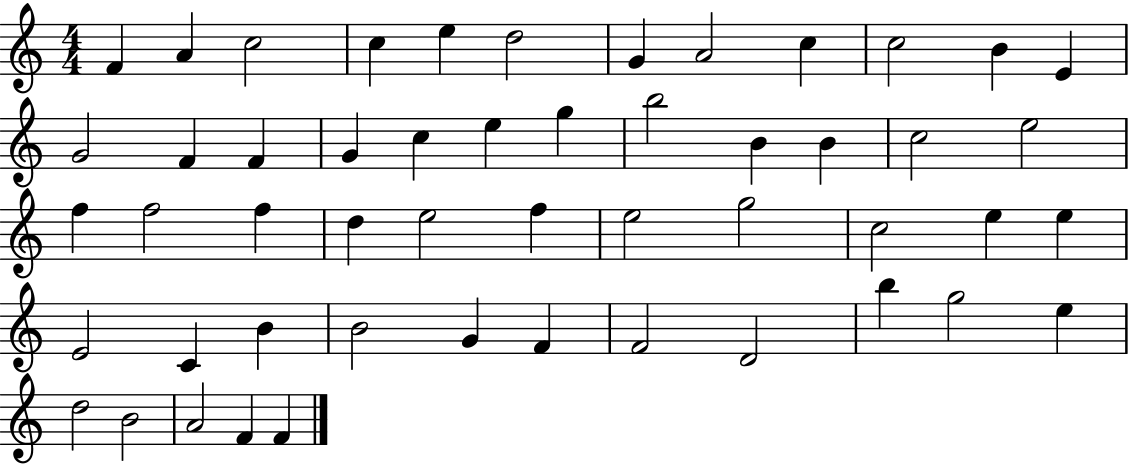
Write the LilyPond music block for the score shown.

{
  \clef treble
  \numericTimeSignature
  \time 4/4
  \key c \major
  f'4 a'4 c''2 | c''4 e''4 d''2 | g'4 a'2 c''4 | c''2 b'4 e'4 | \break g'2 f'4 f'4 | g'4 c''4 e''4 g''4 | b''2 b'4 b'4 | c''2 e''2 | \break f''4 f''2 f''4 | d''4 e''2 f''4 | e''2 g''2 | c''2 e''4 e''4 | \break e'2 c'4 b'4 | b'2 g'4 f'4 | f'2 d'2 | b''4 g''2 e''4 | \break d''2 b'2 | a'2 f'4 f'4 | \bar "|."
}